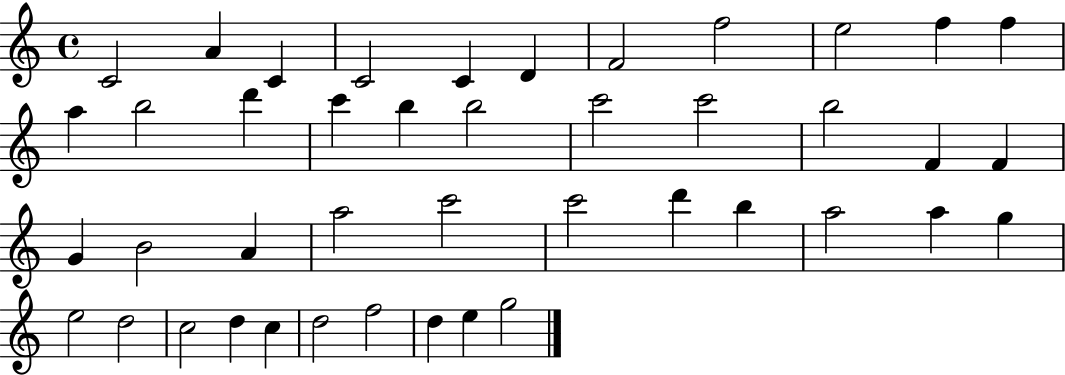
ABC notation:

X:1
T:
M:C
L:1/8
K:C
C4 A2 C2 | C4 C2 D2 | F4 f4 | e4 f2 f2 |
a2 b4 d'2 | c'2 b2 b4 | c'4 c'4 | b4 F2 F2 |
G2 B4 A2 | a4 c'4 | c'4 d'2 b2 | a4 a2 g2 |
e4 d4 | c4 d2 c2 | d4 f4 | d2 e2 g4 |]